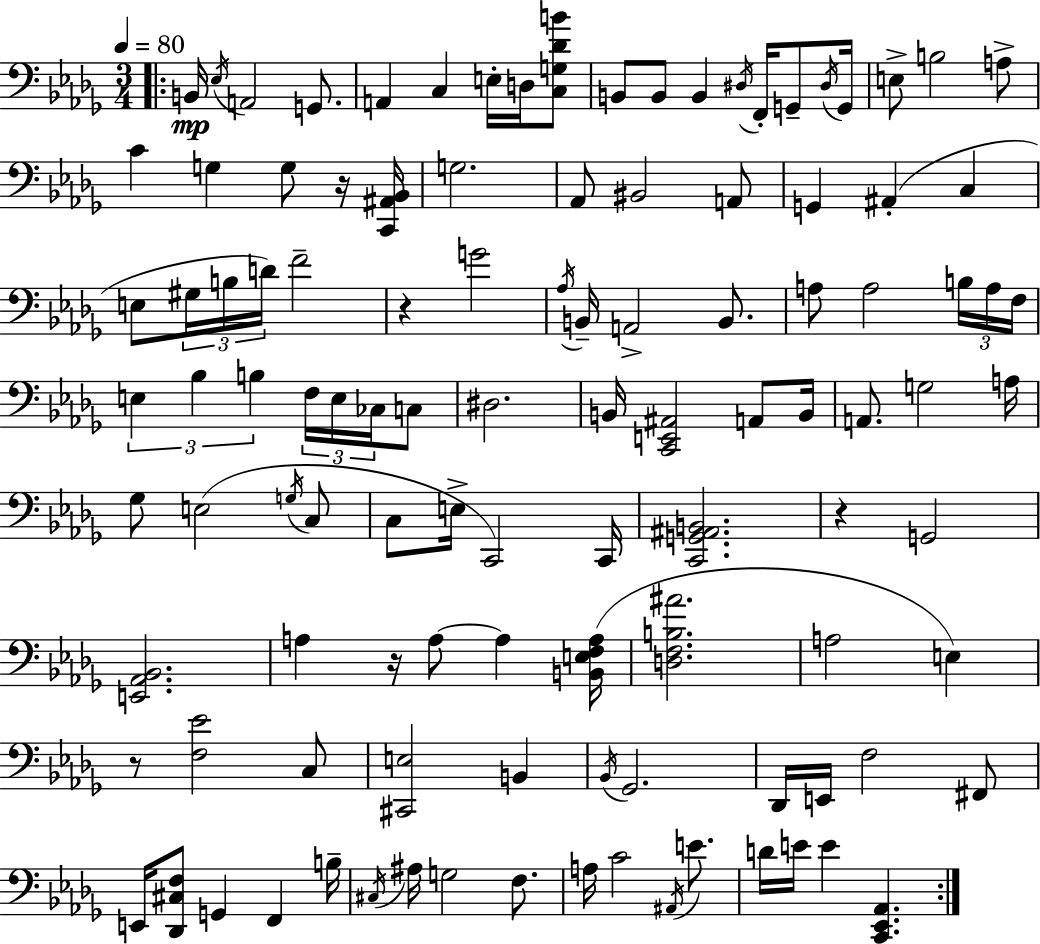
X:1
T:
M:3/4
L:1/8
Q:1/4=80
K:Bbm clef=bass
|: !mp!=B,,/2 {/E,/2} =A,,4 =G,,3/2 | =A,,2 C,2 .=E,/2 =D,/2 [C,=G,_D=B] | =B,, =B,, =B,,2 {/^D,/2} .F,,/2 !tenuto!=G,, {/^D,/2} =G,,/2 | !accent!=E, =B,4 !accent!=A, |
C2 =G,2 =G, z/2 [C,,^A,,B,,]/2 | =G,6 | A,, ^B,,4 =A,, | =G,,2 (.^A,,2 C,2 |
=E, (3^G,/2 =B,/2 =D/2) !tenuto!F4 | z2 =G4 | {/A,/2} !tenuto!=B,,/2 !accent!=A,,4 =B,,3/2 | =A, =A,4 (3=B,/2 =A,/2 F,/2 |
(3=E,2 B,2 =B,2 (3F,/2 =E,/2 _C,/2 =C, | ^D,6 | =B,,/2 [C,,=E,,^A,,]4 =A,, =B,,/2 | =A,,3/2 =G,4 =A,/2 |
G, (=E,4 {/=G,/2} C, | C, !accent!=E,/2 C,,4) C,,/2 | [C,,=G,,^A,,=B,,]6 | z2 =G,,4 |
[=E,,A,,B,,]6 | =A,2 z/2 =A,- =A,2 ([=B,,=E,F,=A,]/2 | [=D,F,=B,^A]6 | =A,4 =E,2) |
z [F,E]4 C, | [^C,,=E,]4 =B,,2 | {/B,,/2} G,,6 | D,,/2 =E,,/2 F,4 ^F,, |
=E,,/2 [D,,^C,F,] =G,,2 F,,2 !tenuto!=B,/2 | {/^C,/2} ^A,/2 =G,4 F,3/2 | =A,/2 C4 {/^A,,/2} =E3/2 | =D/2 =E/2 =E2 [C,,_E,,A,,]3 :|